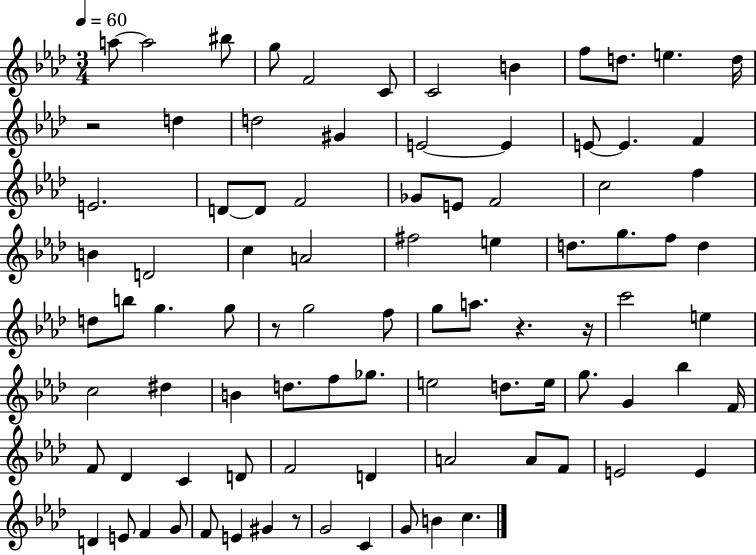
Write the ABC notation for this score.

X:1
T:
M:3/4
L:1/8
Q:1/4=60
K:Ab
=a- =a4 ^b | g F4 C | C4 =B2 | f =d3/2 =e3 =d/2 |
z4 =d2 | =d4 ^G2 | =E4- =E2 | =E- =E3 F2 |
=E6 | =D- =D F4 | _G =E F4 | c4 f2 |
=B2 =D4 | c2 =A4 | ^f4 =e2 | =d3/2 g3/2 f =d2 |
=d =b g3 g | z g4 f | g =a3/2 z3 z/2 | c'4 =e2 |
c4 ^d2 | =B2 =d3/2 f _g3/2 | =e4 =d3/2 =e/2 | g3/2 G2 b2 F/2 |
F D2 C2 =D | F4 =D2 | =A4 =A F | =E4 =E2 |
=D2 =E F2 G | F =E2 ^G2 z | G4 C2 | G =B2 c3 |]